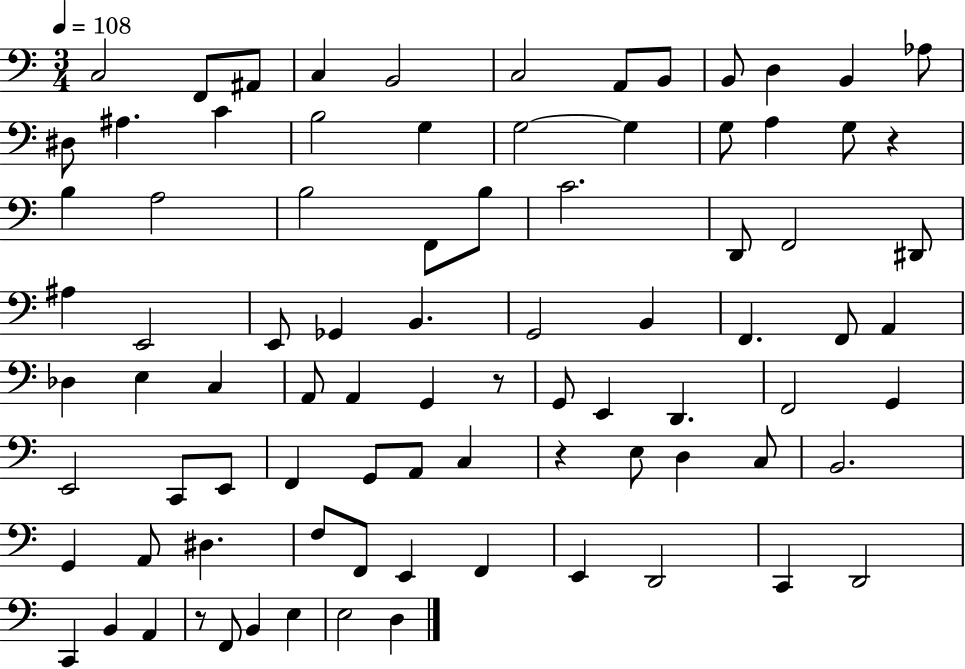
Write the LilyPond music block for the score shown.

{
  \clef bass
  \numericTimeSignature
  \time 3/4
  \key c \major
  \tempo 4 = 108
  c2 f,8 ais,8 | c4 b,2 | c2 a,8 b,8 | b,8 d4 b,4 aes8 | \break dis8 ais4. c'4 | b2 g4 | g2~ g4 | g8 a4 g8 r4 | \break b4 a2 | b2 f,8 b8 | c'2. | d,8 f,2 dis,8 | \break ais4 e,2 | e,8 ges,4 b,4. | g,2 b,4 | f,4. f,8 a,4 | \break des4 e4 c4 | a,8 a,4 g,4 r8 | g,8 e,4 d,4. | f,2 g,4 | \break e,2 c,8 e,8 | f,4 g,8 a,8 c4 | r4 e8 d4 c8 | b,2. | \break g,4 a,8 dis4. | f8 f,8 e,4 f,4 | e,4 d,2 | c,4 d,2 | \break c,4 b,4 a,4 | r8 f,8 b,4 e4 | e2 d4 | \bar "|."
}